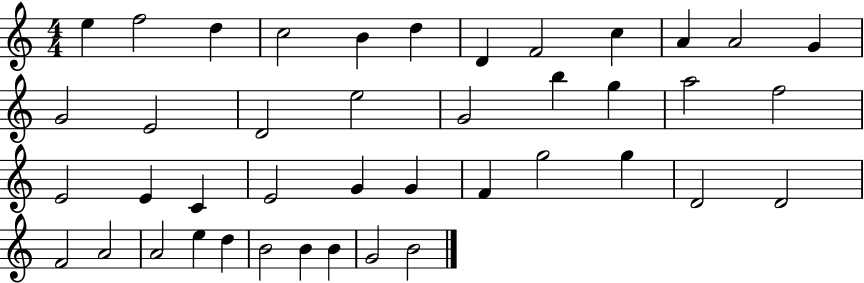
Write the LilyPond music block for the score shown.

{
  \clef treble
  \numericTimeSignature
  \time 4/4
  \key c \major
  e''4 f''2 d''4 | c''2 b'4 d''4 | d'4 f'2 c''4 | a'4 a'2 g'4 | \break g'2 e'2 | d'2 e''2 | g'2 b''4 g''4 | a''2 f''2 | \break e'2 e'4 c'4 | e'2 g'4 g'4 | f'4 g''2 g''4 | d'2 d'2 | \break f'2 a'2 | a'2 e''4 d''4 | b'2 b'4 b'4 | g'2 b'2 | \break \bar "|."
}